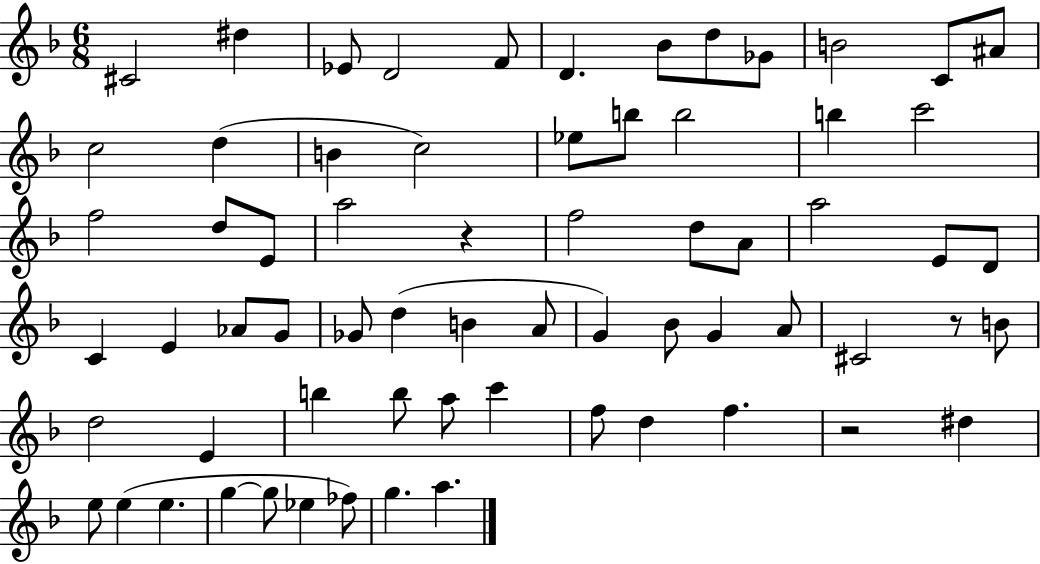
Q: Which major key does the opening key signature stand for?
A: F major